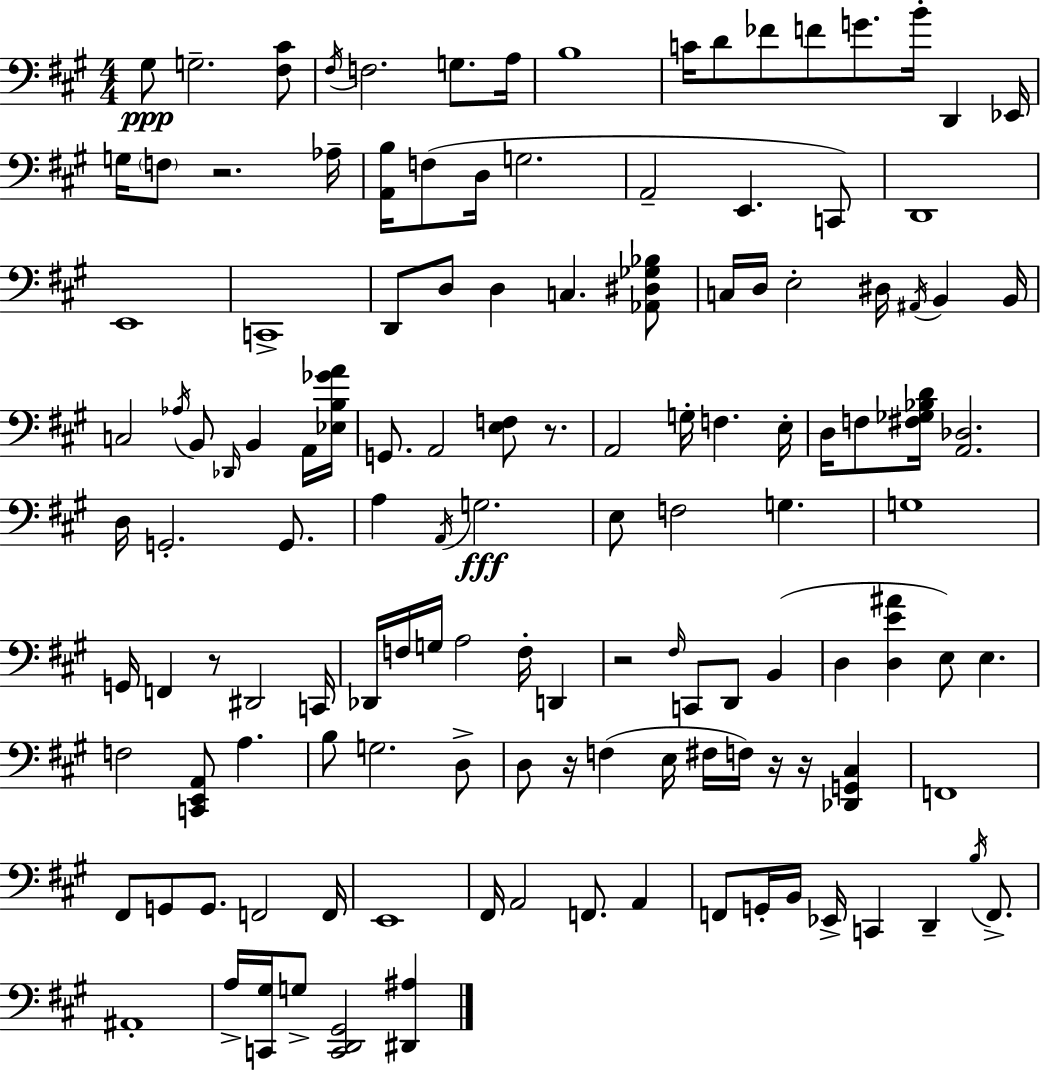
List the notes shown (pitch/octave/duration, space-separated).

G#3/e G3/h. [F#3,C#4]/e {F#3/s} F3/h. G3/e. A3/s B3/w C4/s D4/e Fb4/e F4/e G4/e. B4/s D2/q Eb2/s G3/s F3/e R/h. Ab3/s [A2,B3]/s F3/e D3/s G3/h. A2/h E2/q. C2/e D2/w E2/w C2/w D2/e D3/e D3/q C3/q. [Ab2,D#3,Gb3,Bb3]/e C3/s D3/s E3/h D#3/s {A#2/s} B2/q B2/s C3/h {Ab3/s} B2/e {Db2/s} B2/q A2/s [Eb3,B3,Gb4,A4]/s G2/e. A2/h [E3,F3]/e R/e. A2/h G3/s F3/q. E3/s D3/s F3/e [F#3,Gb3,Bb3,D4]/s [A2,Db3]/h. D3/s G2/h. G2/e. A3/q {A2/s} G3/h. E3/e F3/h G3/q. G3/w G2/s F2/q R/e D#2/h C2/s Db2/s F3/s G3/s A3/h F3/s D2/q R/h {F#3/s} C2/e D2/e B2/q D3/q [D3,E4,A#4]/q E3/e E3/q. F3/h [C2,E2,A2]/e A3/q. B3/e G3/h. D3/e D3/e R/s F3/q E3/s F#3/s F3/s R/s R/s [Db2,G2,C#3]/q F2/w F#2/e G2/e G2/e. F2/h F2/s E2/w F#2/s A2/h F2/e. A2/q F2/e G2/s B2/s Eb2/s C2/q D2/q {B3/s} F2/e. A#2/w A3/s [C2,G#3]/s G3/e [C2,D2,G#2]/h [D#2,A#3]/q